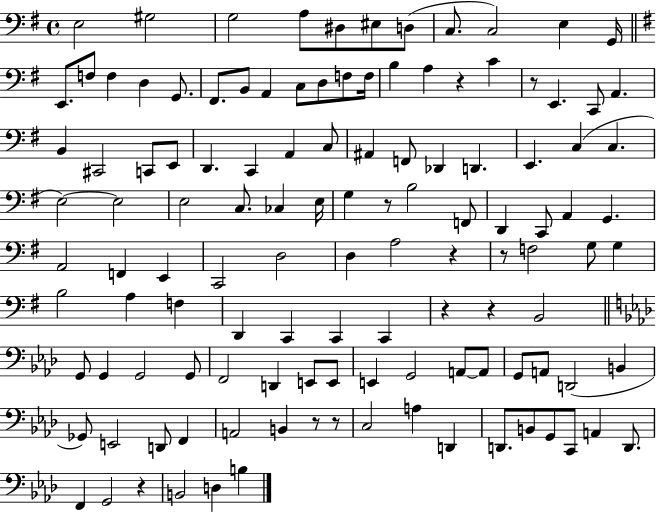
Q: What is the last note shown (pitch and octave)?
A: B3